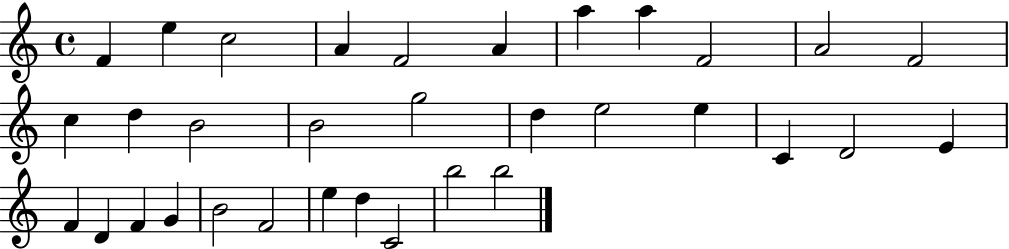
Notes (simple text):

F4/q E5/q C5/h A4/q F4/h A4/q A5/q A5/q F4/h A4/h F4/h C5/q D5/q B4/h B4/h G5/h D5/q E5/h E5/q C4/q D4/h E4/q F4/q D4/q F4/q G4/q B4/h F4/h E5/q D5/q C4/h B5/h B5/h